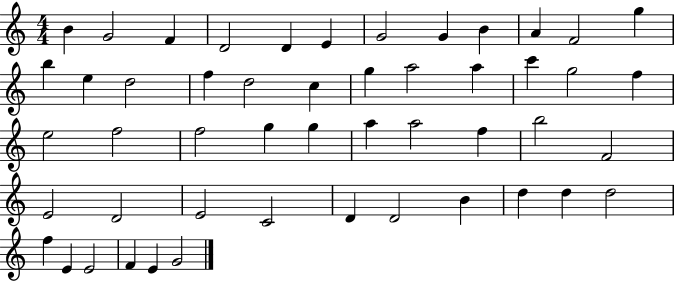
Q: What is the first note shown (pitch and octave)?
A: B4